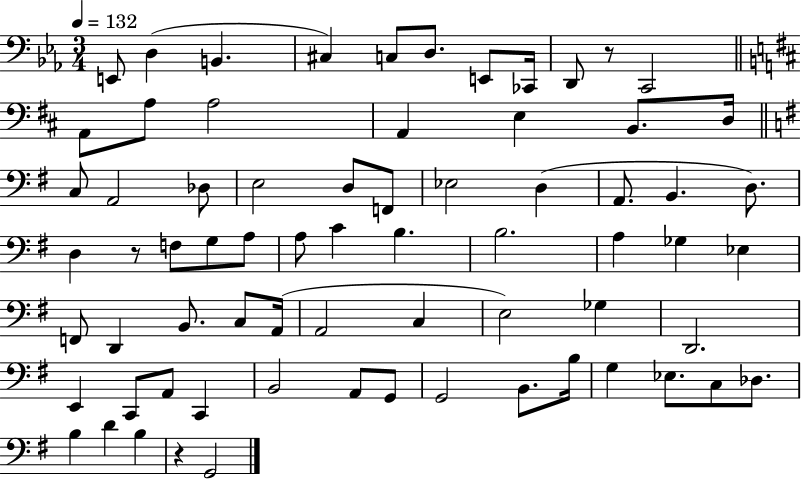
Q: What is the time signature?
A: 3/4